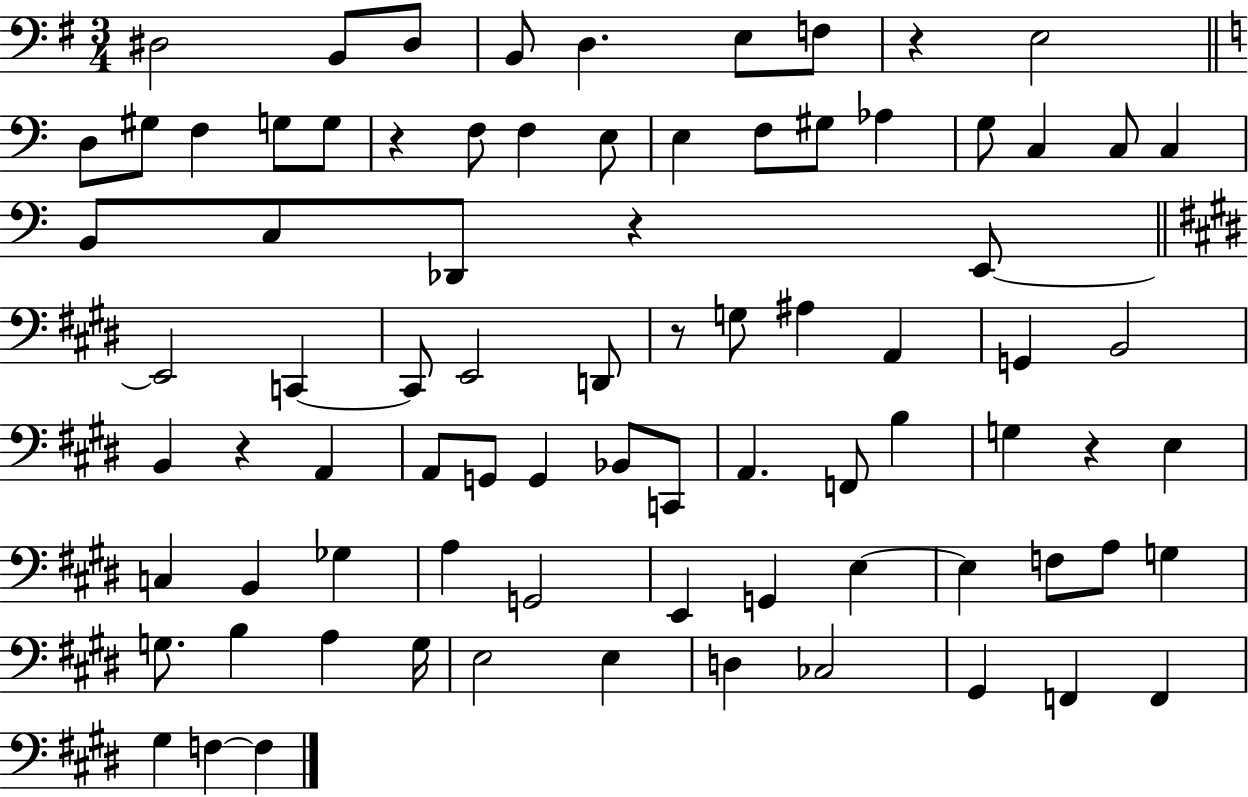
D#3/h B2/e D#3/e B2/e D3/q. E3/e F3/e R/q E3/h D3/e G#3/e F3/q G3/e G3/e R/q F3/e F3/q E3/e E3/q F3/e G#3/e Ab3/q G3/e C3/q C3/e C3/q B2/e C3/e Db2/e R/q E2/e E2/h C2/q C2/e E2/h D2/e R/e G3/e A#3/q A2/q G2/q B2/h B2/q R/q A2/q A2/e G2/e G2/q Bb2/e C2/e A2/q. F2/e B3/q G3/q R/q E3/q C3/q B2/q Gb3/q A3/q G2/h E2/q G2/q E3/q E3/q F3/e A3/e G3/q G3/e. B3/q A3/q G3/s E3/h E3/q D3/q Cb3/h G#2/q F2/q F2/q G#3/q F3/q F3/q